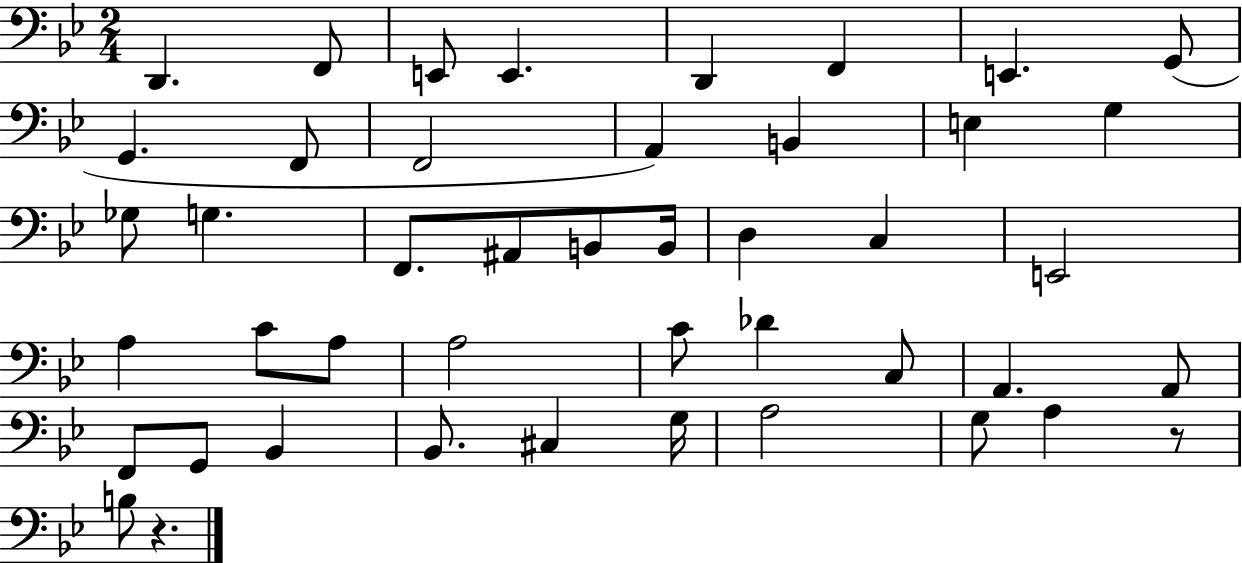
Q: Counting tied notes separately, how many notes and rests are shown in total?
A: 45